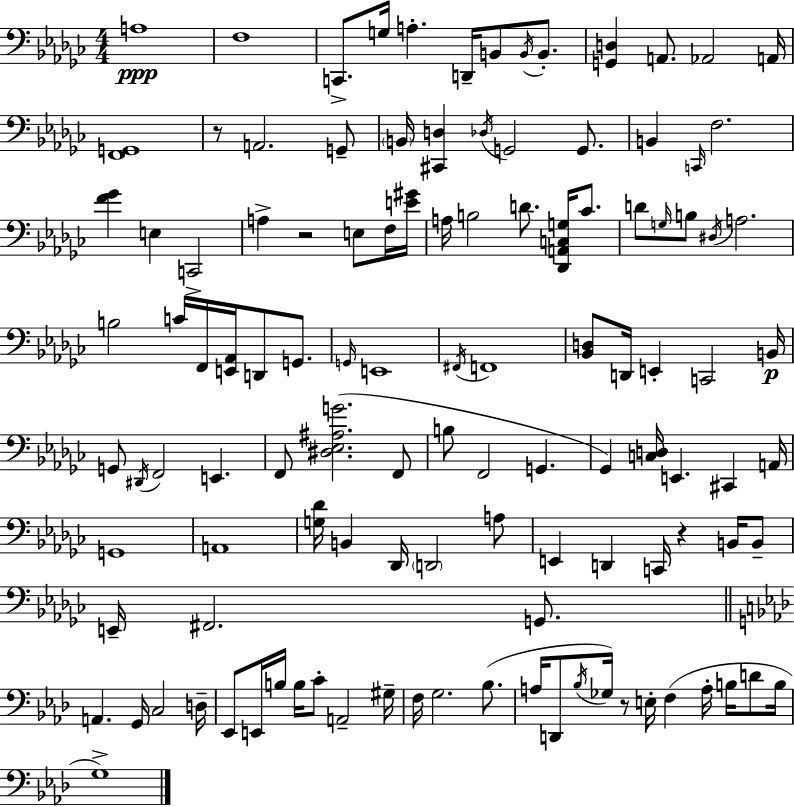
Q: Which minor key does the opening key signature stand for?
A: Eb minor